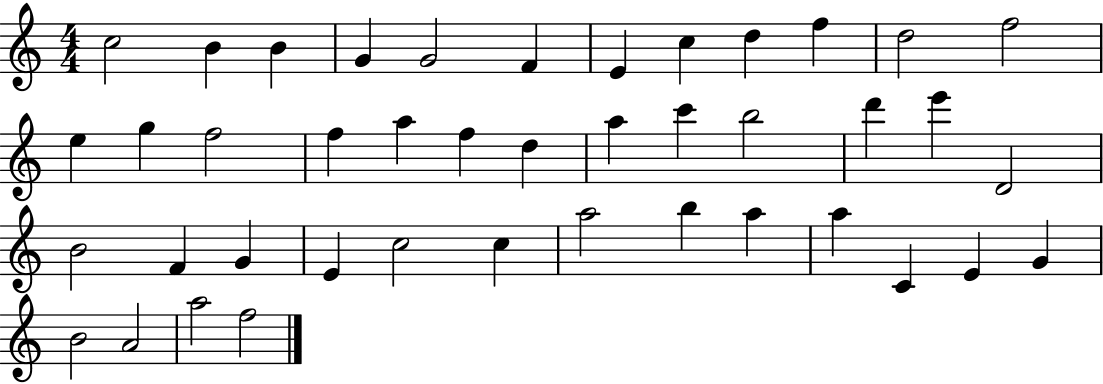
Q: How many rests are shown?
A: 0